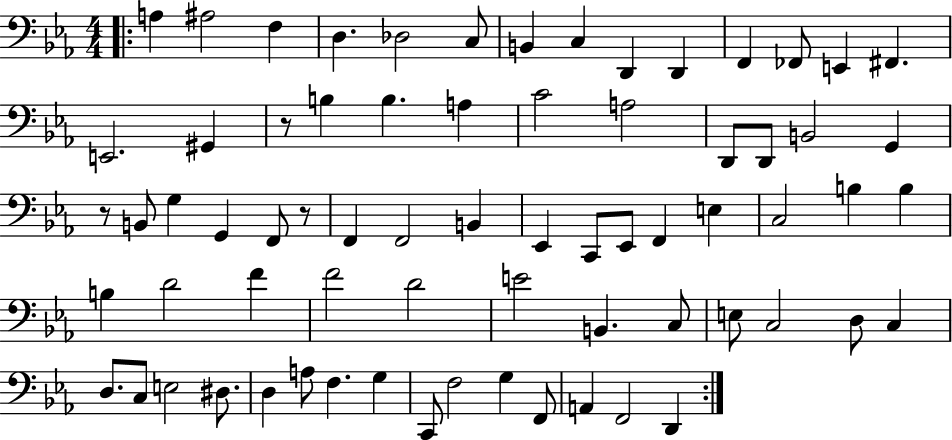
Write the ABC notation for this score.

X:1
T:
M:4/4
L:1/8
K:Eb clef=bass
|: =A,2 ^A,4 F,2 | D,3 _D,4 C, | =B,,2 C,2 D,,2 D,,2 | F,,2 _F,, =E,,2 ^F,,3 |
=E,,6 ^G,,2 | z =B,2 =B,3 =A,2 | C4 =A,4 | D,, D,, =B,,4 G,,2 |
z =B,, G,2 G,,2 F,, z | F,,2 F,,4 =B,,2 | E,,2 C,, E,, F,,2 =E,2 | C,4 =B,2 =B,2 |
=B,2 D4 F2 | F4 D4 | =E4 =B,,3 C, | =E, C,4 D, C,2 |
D,3/2 C, =E,4 ^D,3/2 | D,2 =A, F,3 G,2 | C,, F,4 G,2 F,, | =A,,2 F,,4 D,,2 :|